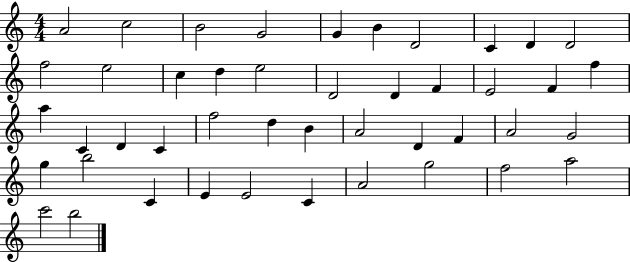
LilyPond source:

{
  \clef treble
  \numericTimeSignature
  \time 4/4
  \key c \major
  a'2 c''2 | b'2 g'2 | g'4 b'4 d'2 | c'4 d'4 d'2 | \break f''2 e''2 | c''4 d''4 e''2 | d'2 d'4 f'4 | e'2 f'4 f''4 | \break a''4 c'4 d'4 c'4 | f''2 d''4 b'4 | a'2 d'4 f'4 | a'2 g'2 | \break g''4 b''2 c'4 | e'4 e'2 c'4 | a'2 g''2 | f''2 a''2 | \break c'''2 b''2 | \bar "|."
}